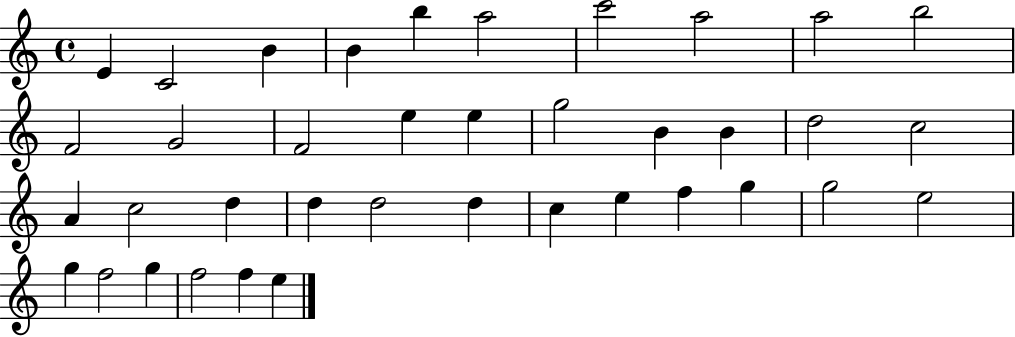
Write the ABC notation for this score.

X:1
T:
M:C
L:1/8
K:C
E2 C4 B2 | B2 b2 a4 | c'4 a4 | a4 b4 |
F4 G4 | F4 e2 e2 | g4 B2 B2 | d4 c4 |
A2 c4 d2 | d2 d4 d2 | c2 e2 f2 g2 | g4 e4 |
g2 f4 g2 | f4 f2 e2 |]